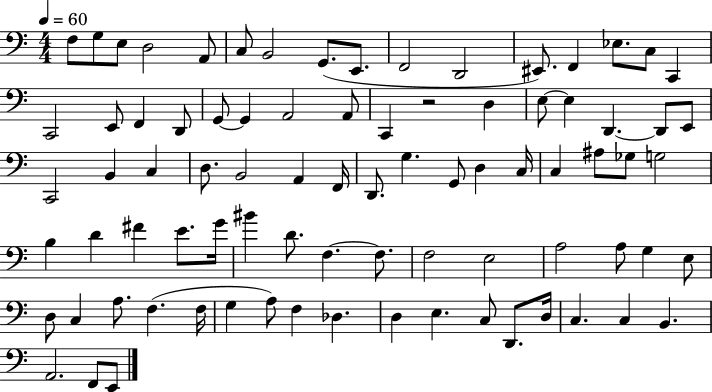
F3/e G3/e E3/e D3/h A2/e C3/e B2/h G2/e. E2/e. F2/h D2/h E#2/e. F2/q Eb3/e. C3/e C2/q C2/h E2/e F2/q D2/e G2/e G2/q A2/h A2/e C2/q R/h D3/q E3/e E3/q D2/q. D2/e E2/e C2/h B2/q C3/q D3/e. B2/h A2/q F2/s D2/e. G3/q. G2/e D3/q C3/s C3/q A#3/e Gb3/e G3/h B3/q D4/q F#4/q E4/e. G4/s B#4/q D4/e. F3/q. F3/e. F3/h E3/h A3/h A3/e G3/q E3/e D3/e C3/q A3/e. F3/q. F3/s G3/q A3/e F3/q Db3/q. D3/q E3/q. C3/e D2/e. D3/s C3/q. C3/q B2/q. A2/h. F2/e E2/e